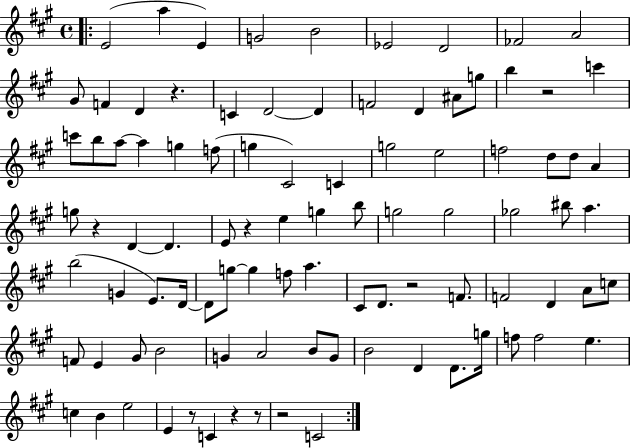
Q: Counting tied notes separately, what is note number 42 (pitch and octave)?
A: G5